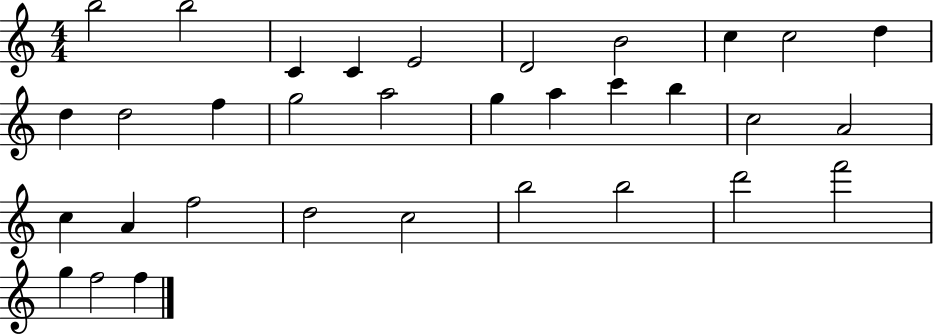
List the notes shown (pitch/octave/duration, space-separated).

B5/h B5/h C4/q C4/q E4/h D4/h B4/h C5/q C5/h D5/q D5/q D5/h F5/q G5/h A5/h G5/q A5/q C6/q B5/q C5/h A4/h C5/q A4/q F5/h D5/h C5/h B5/h B5/h D6/h F6/h G5/q F5/h F5/q